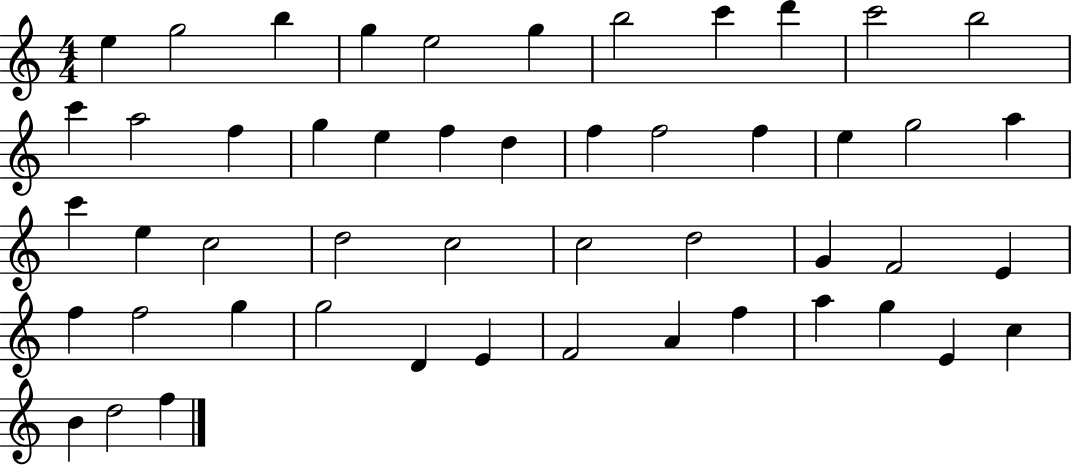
{
  \clef treble
  \numericTimeSignature
  \time 4/4
  \key c \major
  e''4 g''2 b''4 | g''4 e''2 g''4 | b''2 c'''4 d'''4 | c'''2 b''2 | \break c'''4 a''2 f''4 | g''4 e''4 f''4 d''4 | f''4 f''2 f''4 | e''4 g''2 a''4 | \break c'''4 e''4 c''2 | d''2 c''2 | c''2 d''2 | g'4 f'2 e'4 | \break f''4 f''2 g''4 | g''2 d'4 e'4 | f'2 a'4 f''4 | a''4 g''4 e'4 c''4 | \break b'4 d''2 f''4 | \bar "|."
}